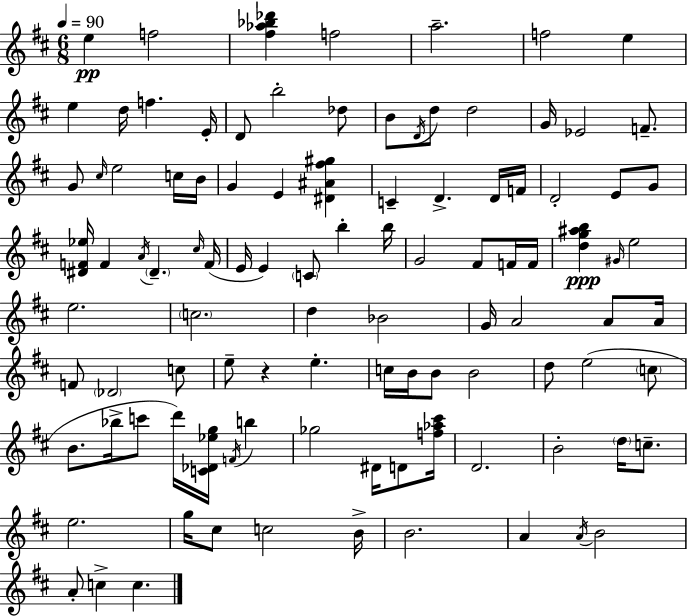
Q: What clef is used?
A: treble